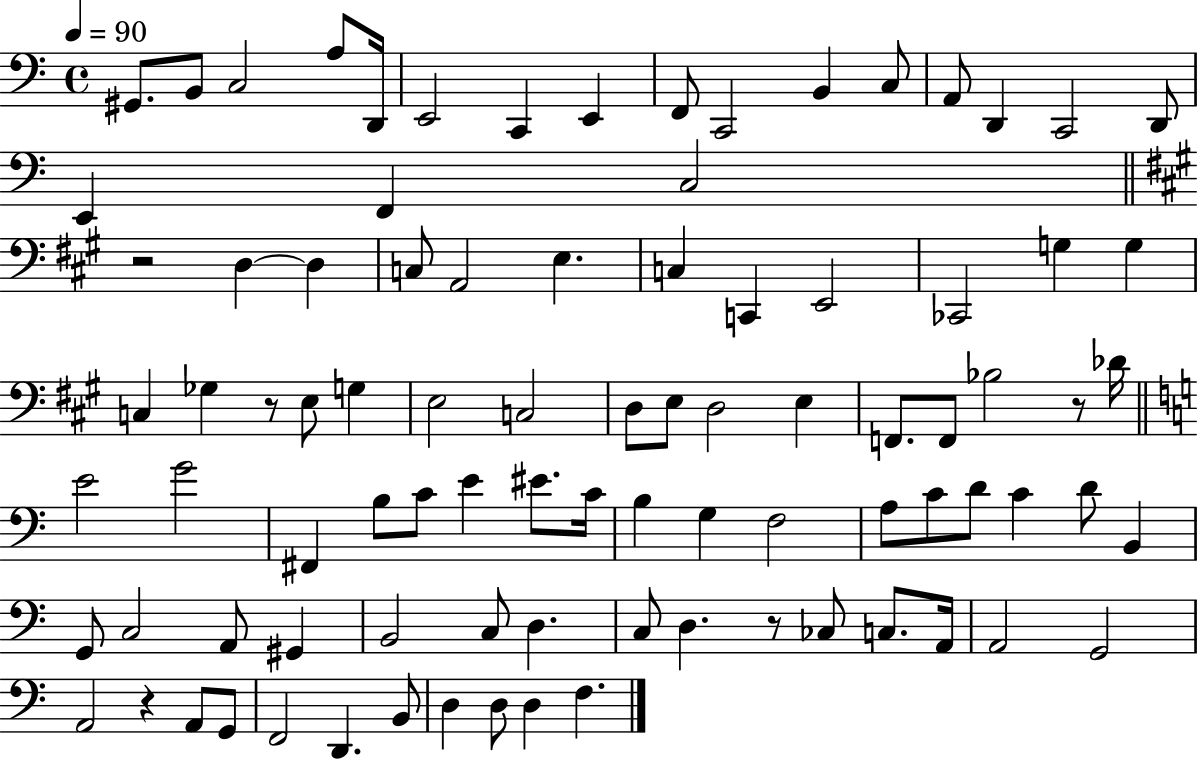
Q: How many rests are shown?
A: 5